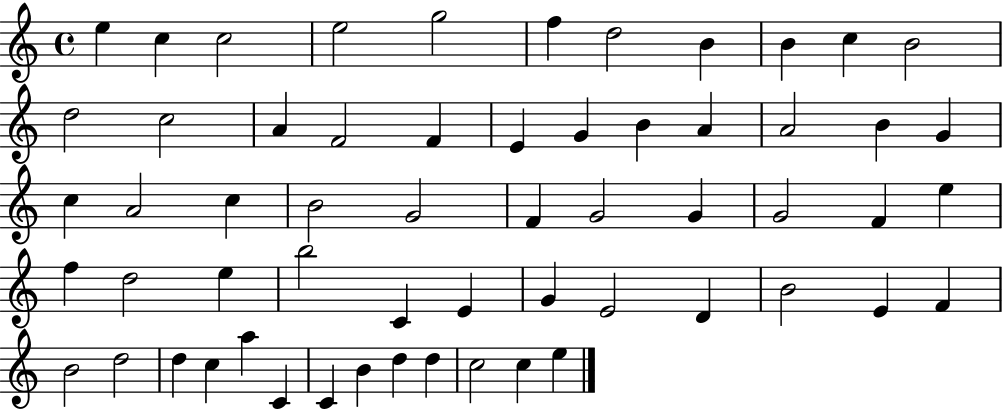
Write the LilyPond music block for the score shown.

{
  \clef treble
  \time 4/4
  \defaultTimeSignature
  \key c \major
  e''4 c''4 c''2 | e''2 g''2 | f''4 d''2 b'4 | b'4 c''4 b'2 | \break d''2 c''2 | a'4 f'2 f'4 | e'4 g'4 b'4 a'4 | a'2 b'4 g'4 | \break c''4 a'2 c''4 | b'2 g'2 | f'4 g'2 g'4 | g'2 f'4 e''4 | \break f''4 d''2 e''4 | b''2 c'4 e'4 | g'4 e'2 d'4 | b'2 e'4 f'4 | \break b'2 d''2 | d''4 c''4 a''4 c'4 | c'4 b'4 d''4 d''4 | c''2 c''4 e''4 | \break \bar "|."
}